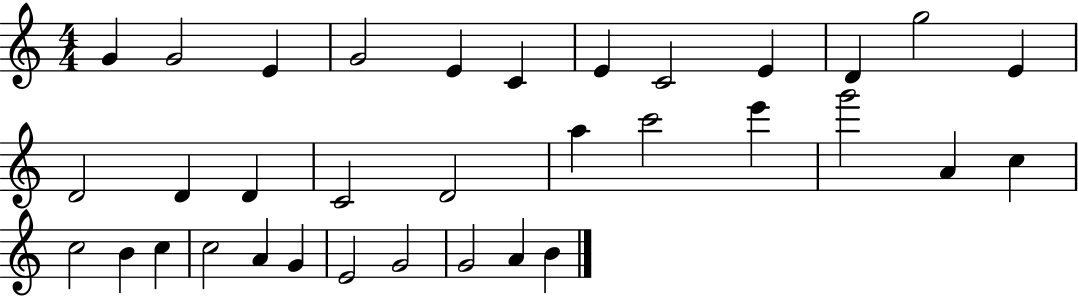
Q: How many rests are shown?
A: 0